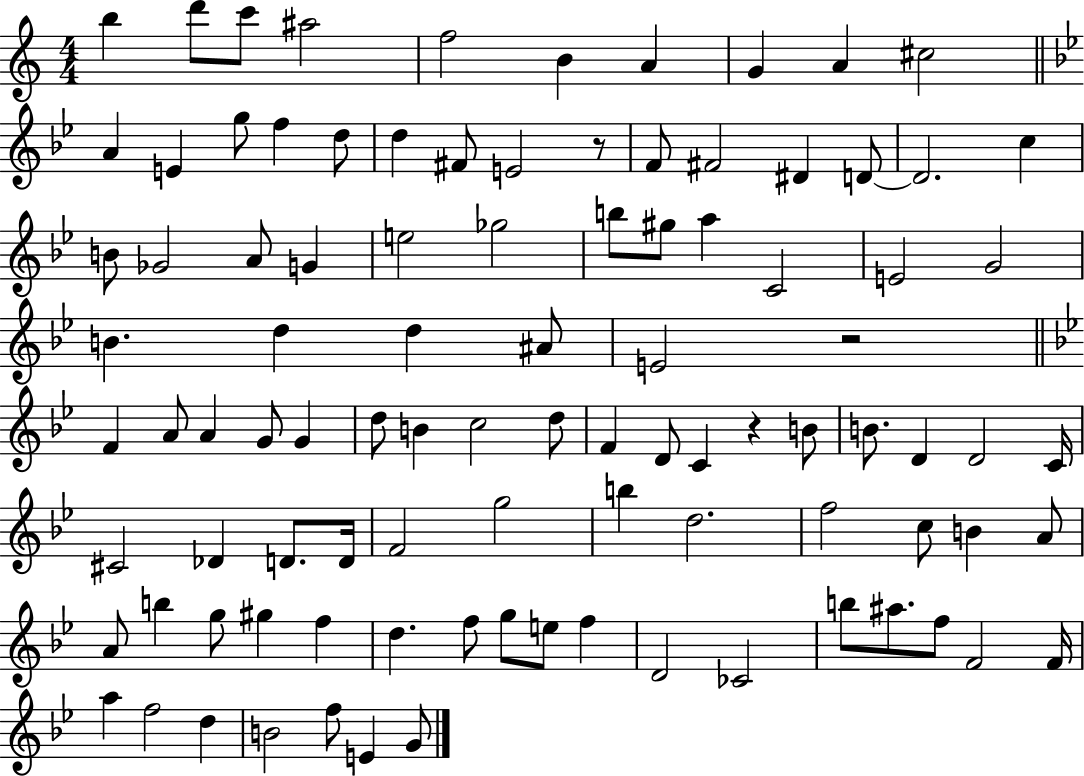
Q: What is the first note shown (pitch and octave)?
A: B5